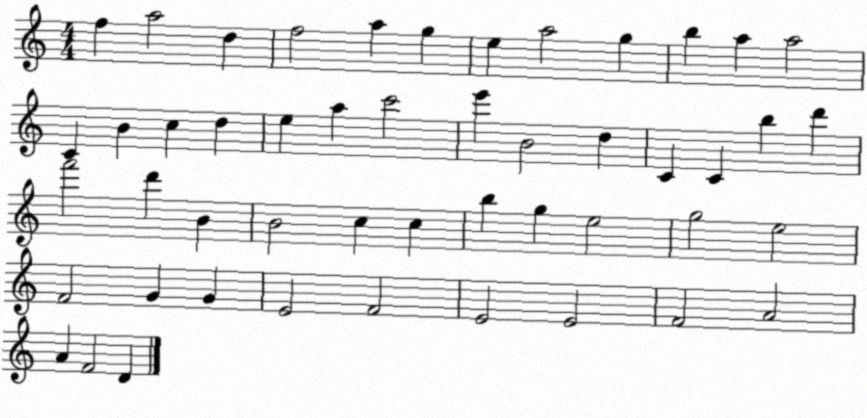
X:1
T:
M:4/4
L:1/8
K:C
f2 a4 d2 | f4 a2 g2 | e2 a4 g2 | b2 a2 a4 |
C2 B2 c2 d2 | e2 a2 c'4 | e'2 B4 d2 | C2 C2 b2 d'2 |
f'4 d'2 B2 | B4 c2 c2 | b2 g2 e4 | g4 e4 |
F4 G2 G2 | E4 F4 | E4 E4 | F4 A4 |
A2 F4 D2 |]